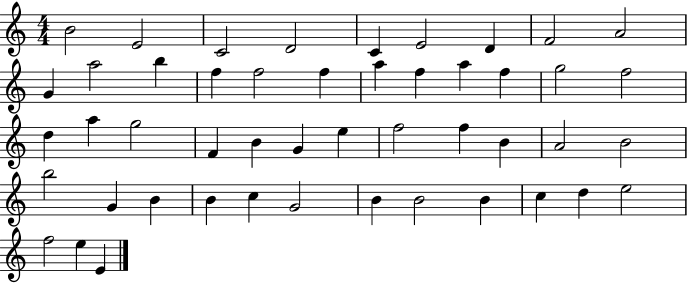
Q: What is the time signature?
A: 4/4